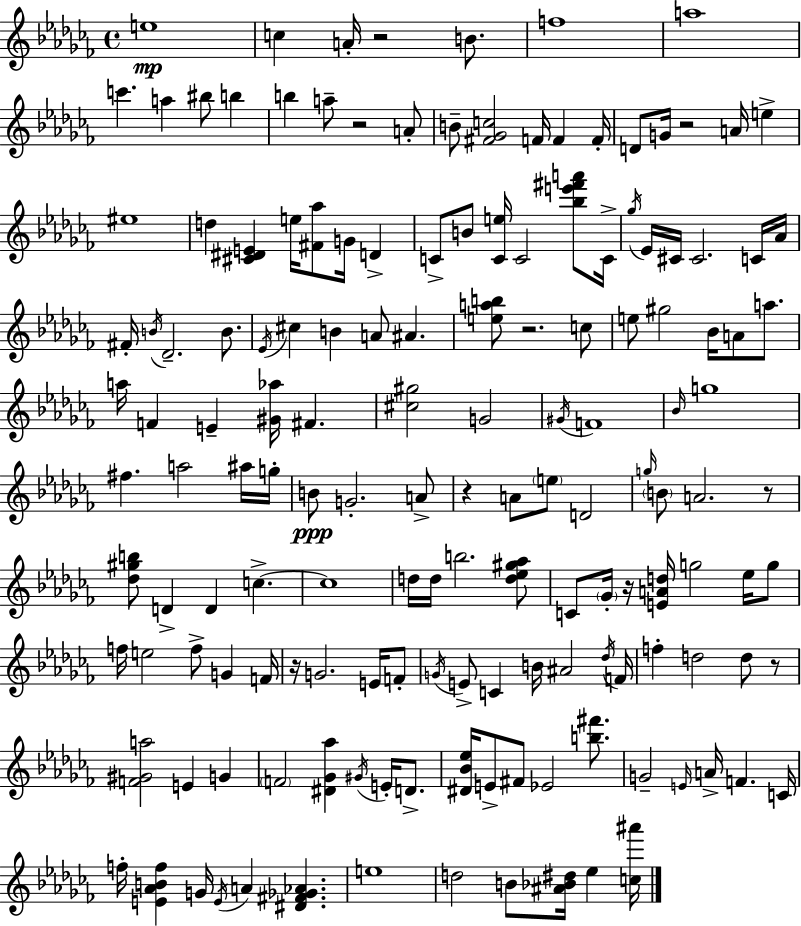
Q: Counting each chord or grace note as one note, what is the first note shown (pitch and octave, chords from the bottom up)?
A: E5